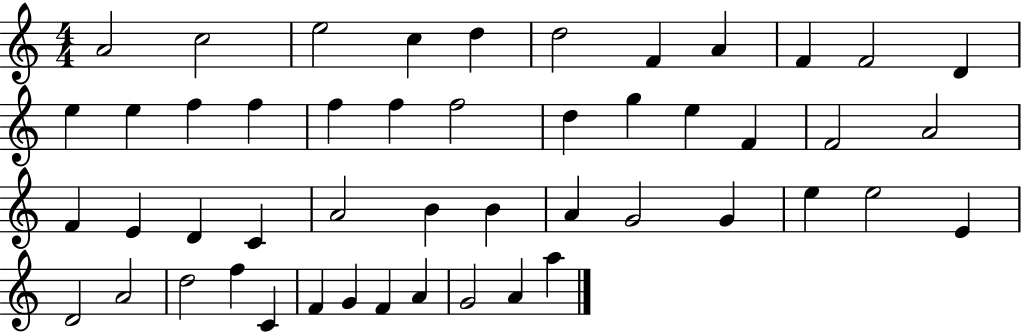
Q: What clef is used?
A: treble